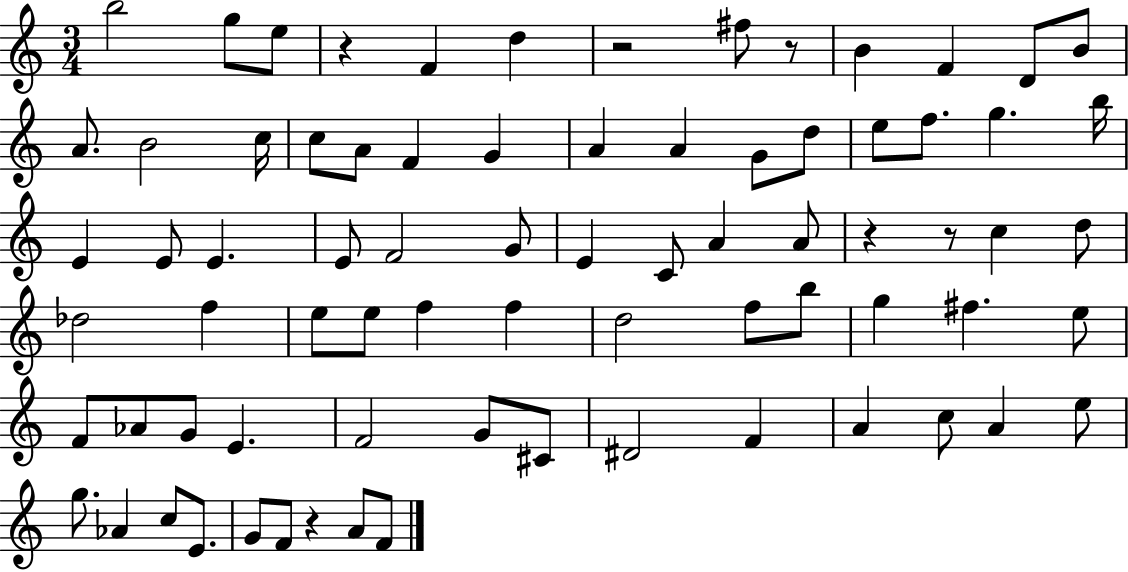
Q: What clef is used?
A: treble